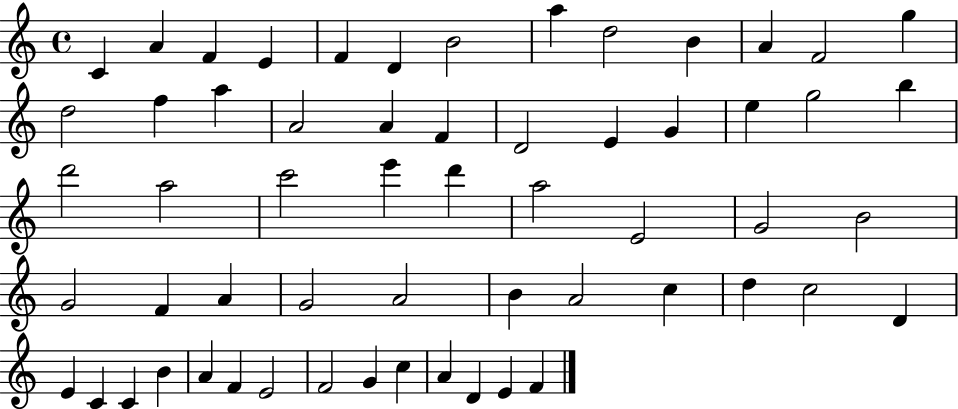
X:1
T:
M:C
L:1/8
K:C
C2 A2 F2 E2 | F2 D2 B4 | a2 d4 B2 | A2 F4 g2 |
d4 f2 a2 | A4 A2 F2 | D4 E2 G2 | e2 g4 b2 |
d'4 a4 | c'4 e'2 d'2 | a4 E4 | G4 B4 |
G4 F2 A2 | G4 A4 | B2 A4 c2 | d2 c4 D2 |
E2 C2 C2 B2 | A2 F2 E4 | F4 G2 c2 | A2 D2 E2 F2 |]